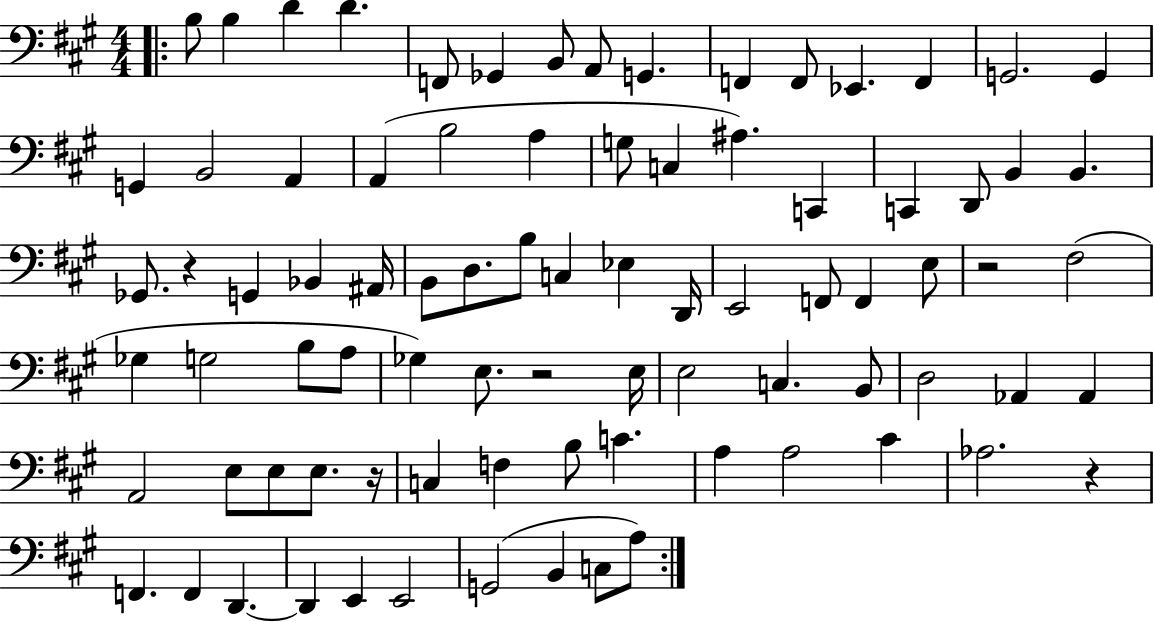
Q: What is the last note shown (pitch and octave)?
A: A3